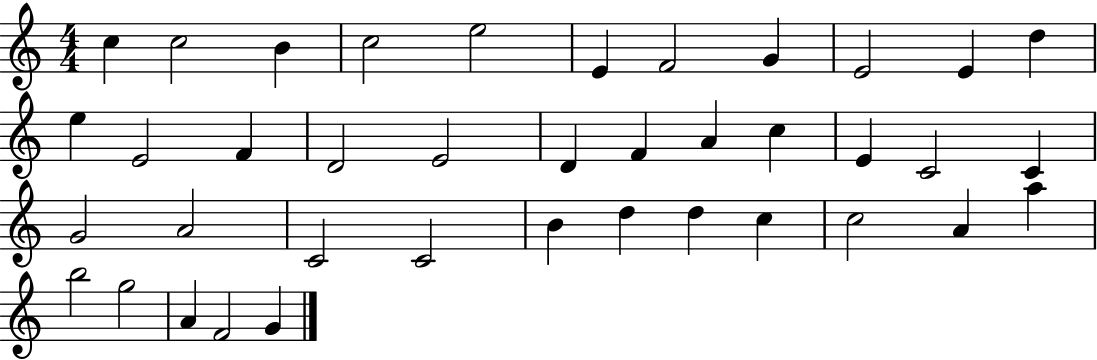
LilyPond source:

{
  \clef treble
  \numericTimeSignature
  \time 4/4
  \key c \major
  c''4 c''2 b'4 | c''2 e''2 | e'4 f'2 g'4 | e'2 e'4 d''4 | \break e''4 e'2 f'4 | d'2 e'2 | d'4 f'4 a'4 c''4 | e'4 c'2 c'4 | \break g'2 a'2 | c'2 c'2 | b'4 d''4 d''4 c''4 | c''2 a'4 a''4 | \break b''2 g''2 | a'4 f'2 g'4 | \bar "|."
}